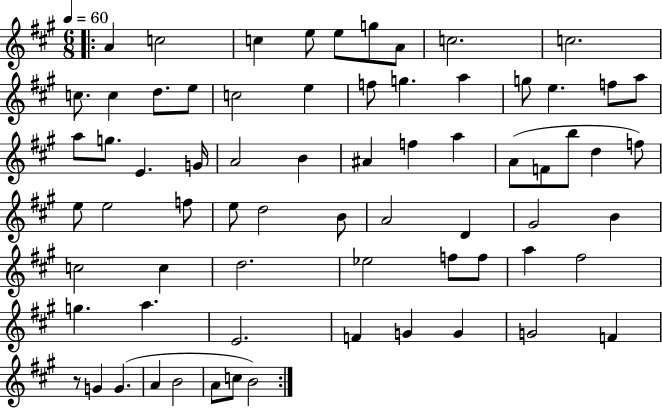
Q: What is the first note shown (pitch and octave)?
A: A4